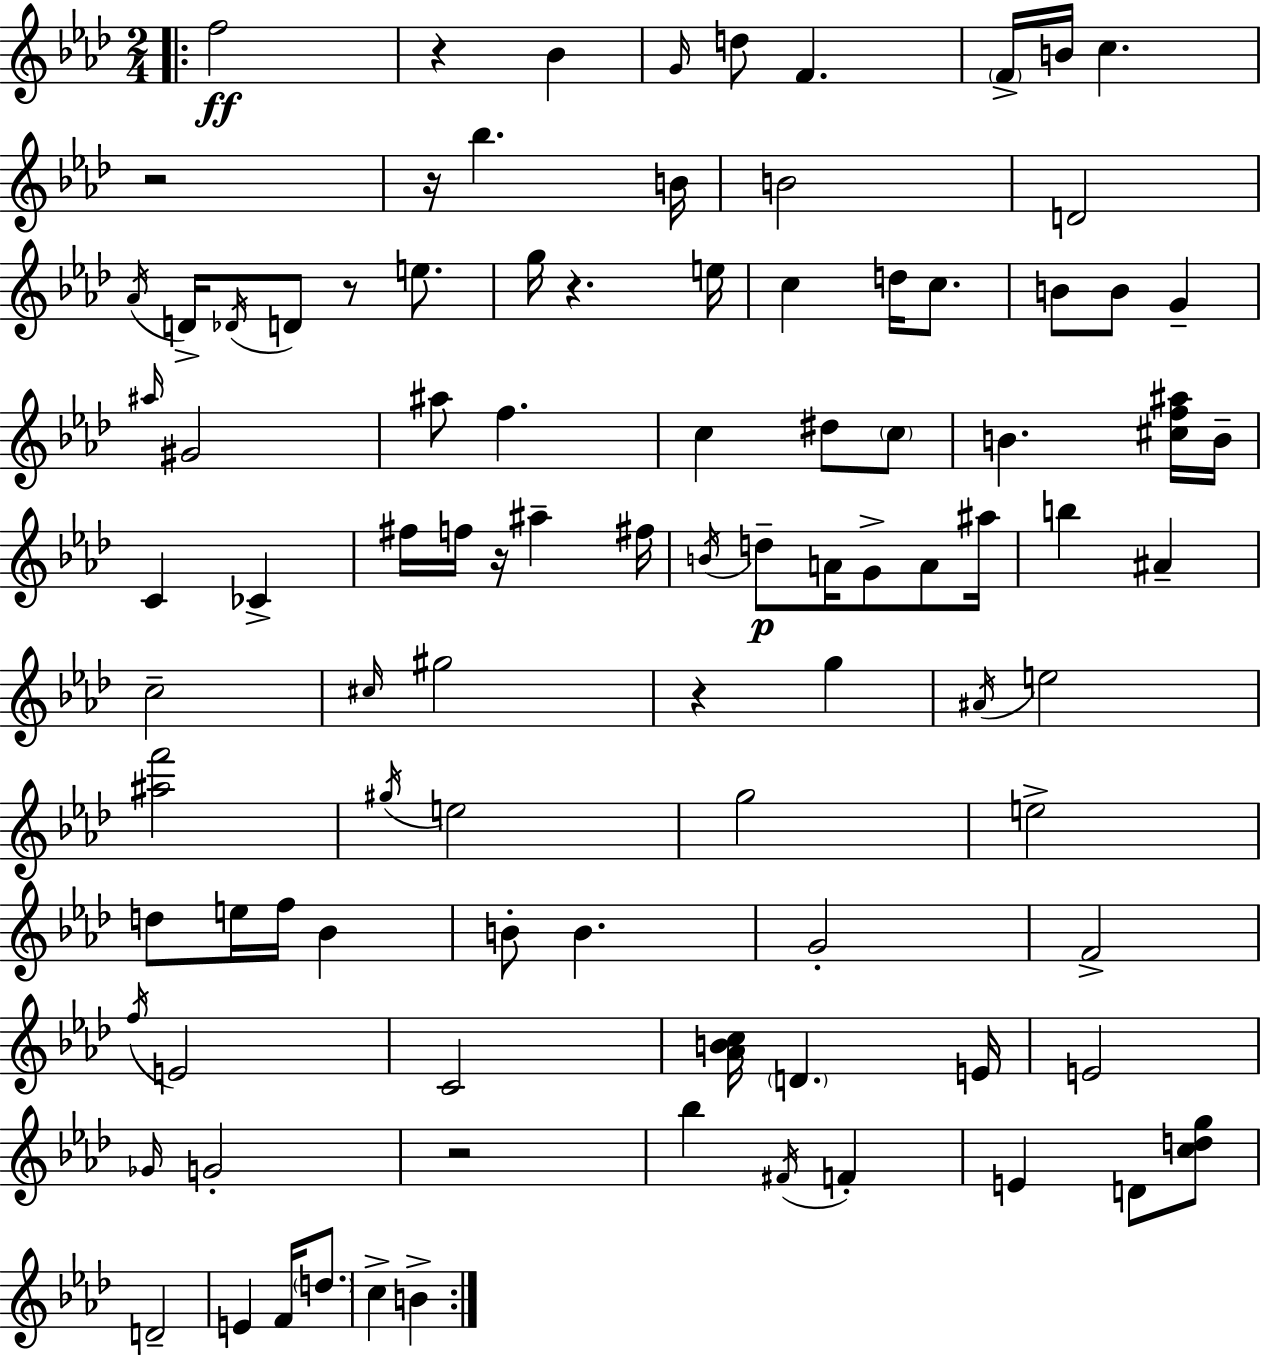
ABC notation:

X:1
T:
M:2/4
L:1/8
K:Ab
|: !ff!f4 | z2 B2 | {G/2} =d F3 | !accent!F/2 =B/2 c3 |
z4 | z/2 b3 =B/2 | =B4 | =D4 |
{/A/2} !accent!=D/2 {/_D/2} =D z =e3/2 | g/2 z3 =e/2 | c2 =d/2 c3/2 | =B =B !tenuto!G2 |
{^a/2} ^G4 | ^a f3 | c2 ^d c | =B3 [^cf^a]/2 !tenuto!=B/2 |
C2 !accent!_C2 | ^f/2 =f/2 z/2 !tenuto!^a2 ^f/2 | {/=B/2} !p!!tenuto!=d =A/2 !accent!G =A ^a/2 | =b2 !tenuto!^A2 |
!tenuto!c4 | {^c/2} ^g4 | z2 g2 | {/^A/2} =e4 |
[^af']4 | {/^g/2} =e4 | g4 | !accent!=e4 |
=d =e/2 f/2 B2 | .=B =B3 | .G4 | !accent!F4 |
{/f/2} =E4 | C4 | [A=Bc]/2 =D3 =E/2 | =E4 |
{_G/2} .=G4 | z4 | b2 {/^F/2} .=F2 | =E2 =D [c=dg] |
!tenuto!=D4 | =E2 F/2 =d3/2 | !accent!c2 !accent!=B2 :|